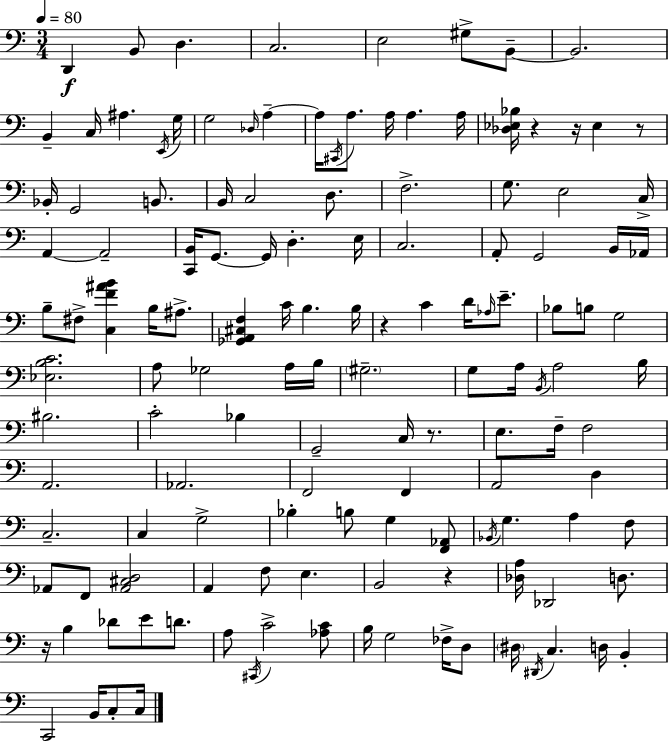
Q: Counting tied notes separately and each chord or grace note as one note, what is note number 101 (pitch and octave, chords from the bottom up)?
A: [Ab2,C#3,D3]